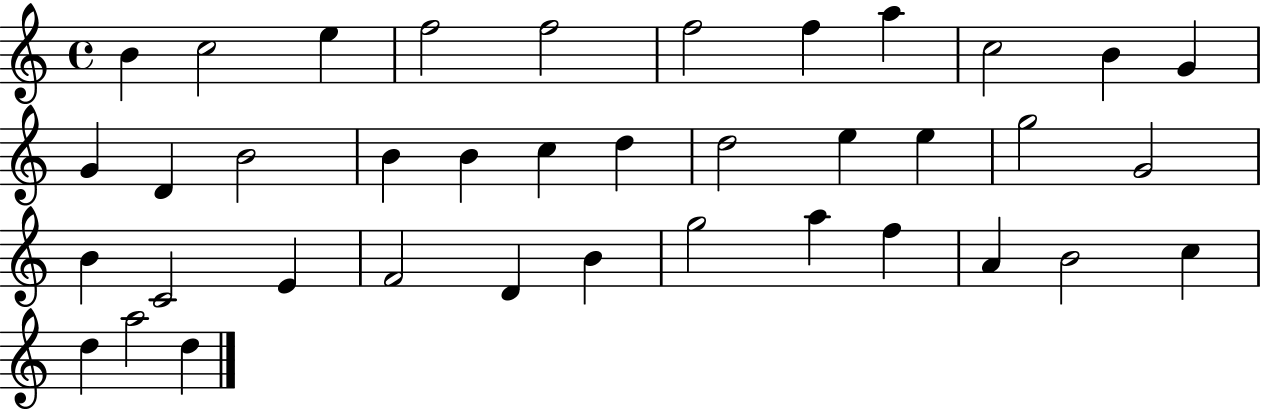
{
  \clef treble
  \time 4/4
  \defaultTimeSignature
  \key c \major
  b'4 c''2 e''4 | f''2 f''2 | f''2 f''4 a''4 | c''2 b'4 g'4 | \break g'4 d'4 b'2 | b'4 b'4 c''4 d''4 | d''2 e''4 e''4 | g''2 g'2 | \break b'4 c'2 e'4 | f'2 d'4 b'4 | g''2 a''4 f''4 | a'4 b'2 c''4 | \break d''4 a''2 d''4 | \bar "|."
}